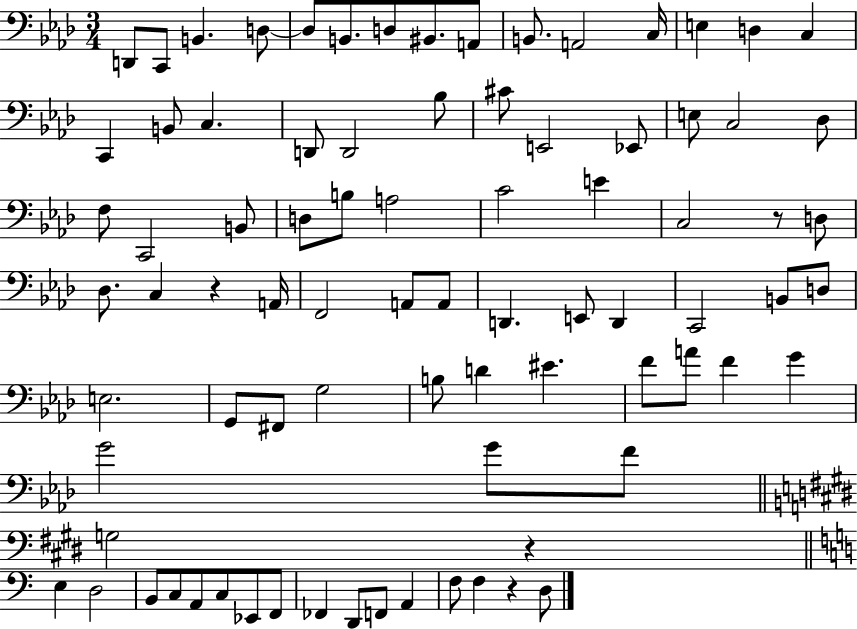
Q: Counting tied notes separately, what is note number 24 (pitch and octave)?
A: Eb2